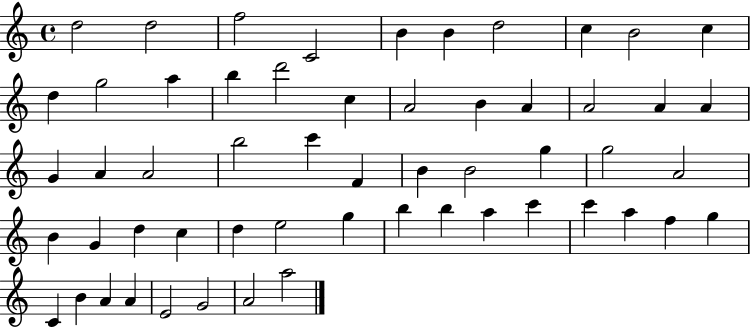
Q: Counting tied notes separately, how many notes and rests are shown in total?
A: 56